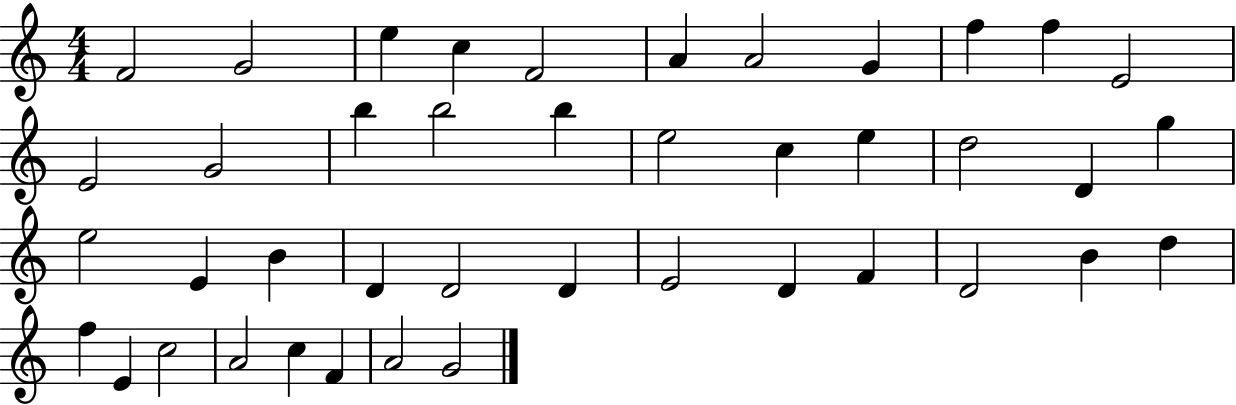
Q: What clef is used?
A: treble